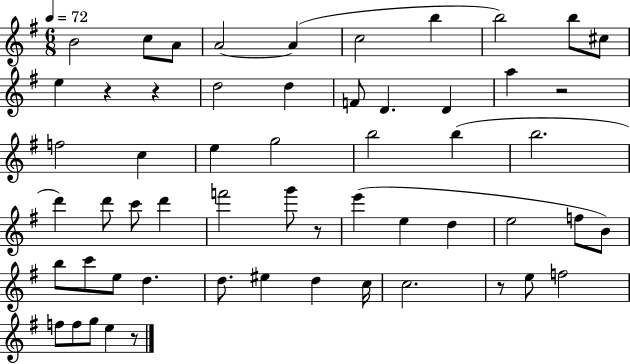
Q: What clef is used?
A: treble